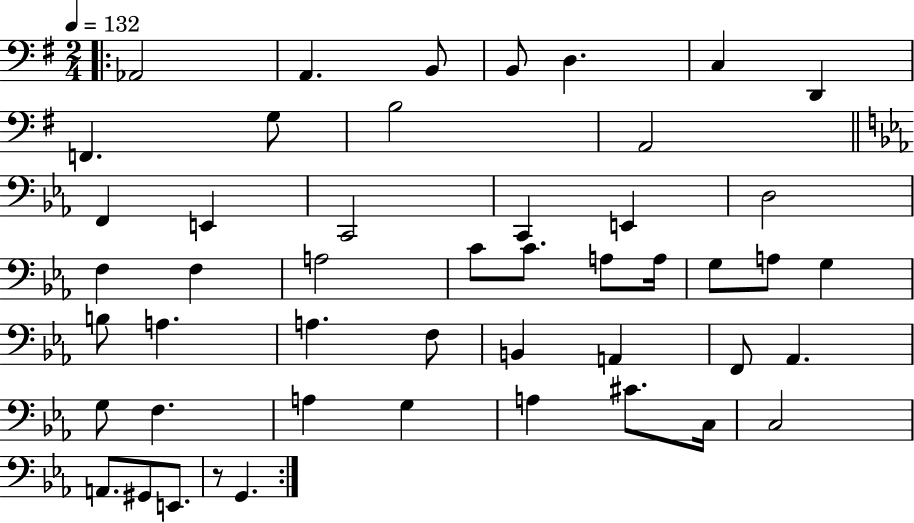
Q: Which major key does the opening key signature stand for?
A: G major